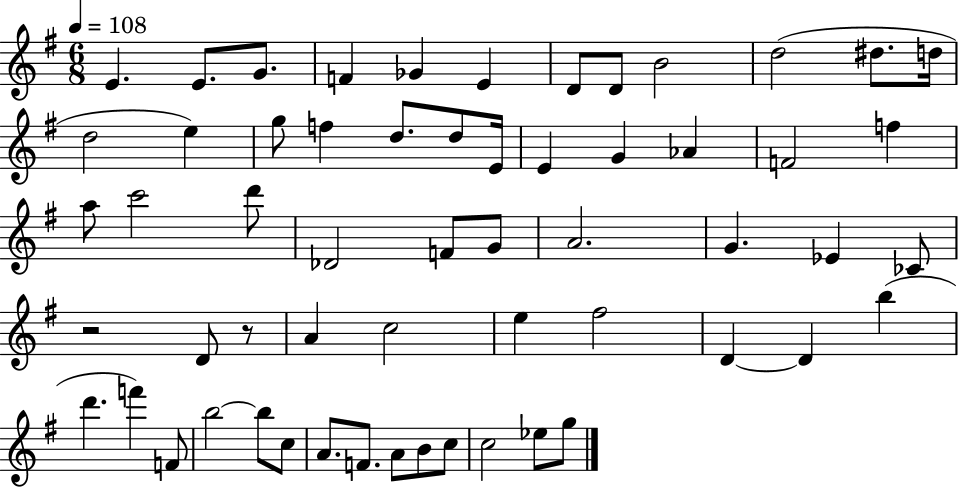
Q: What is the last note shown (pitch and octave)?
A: G5